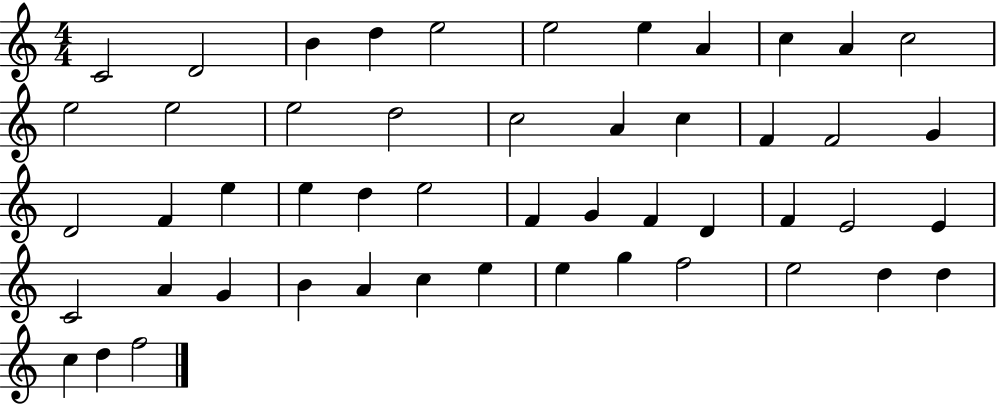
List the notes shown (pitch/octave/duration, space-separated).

C4/h D4/h B4/q D5/q E5/h E5/h E5/q A4/q C5/q A4/q C5/h E5/h E5/h E5/h D5/h C5/h A4/q C5/q F4/q F4/h G4/q D4/h F4/q E5/q E5/q D5/q E5/h F4/q G4/q F4/q D4/q F4/q E4/h E4/q C4/h A4/q G4/q B4/q A4/q C5/q E5/q E5/q G5/q F5/h E5/h D5/q D5/q C5/q D5/q F5/h